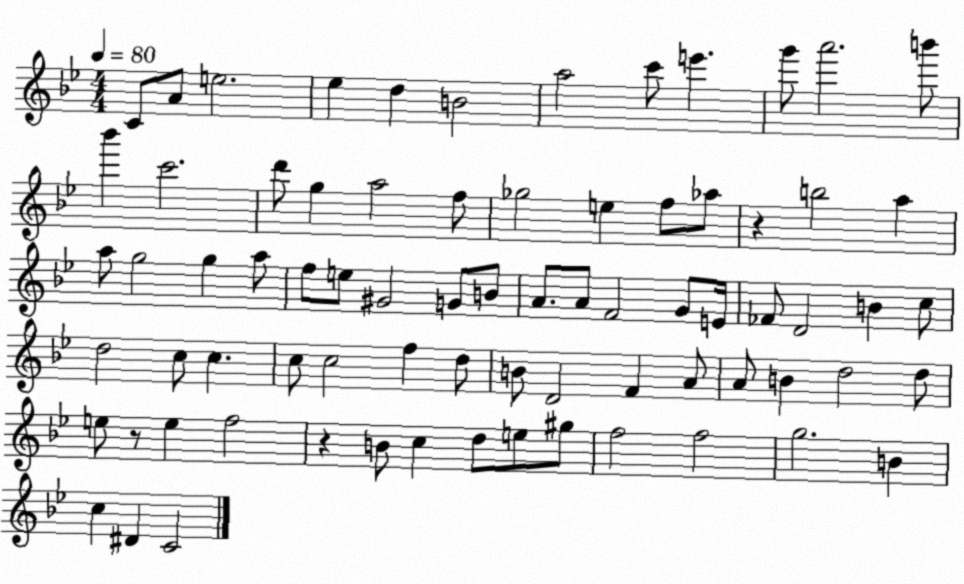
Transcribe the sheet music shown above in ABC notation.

X:1
T:
M:4/4
L:1/8
Q:1/4=80
K:Bb
C A =e6 | e2 d2 =B4 | a4 c' =e'3 | g' a'6 =b' |
b'2 c'6 | d' g2 a4 f | _g4 =e2 f _a | z2 =b4 a2 |
a g4 g2 a | f =e ^G4 =G =B | A3/2 A F4 G =E/2 | _F D4 =B2 c |
d4 c c3 | c c4 f2 d | =B D4 F2 A | A =B2 d4 d |
=e z =e2 f4 | z2 =B c2 d =e ^g | f4 f4 | g6 =B2 |
c2 ^D2 C4 |]